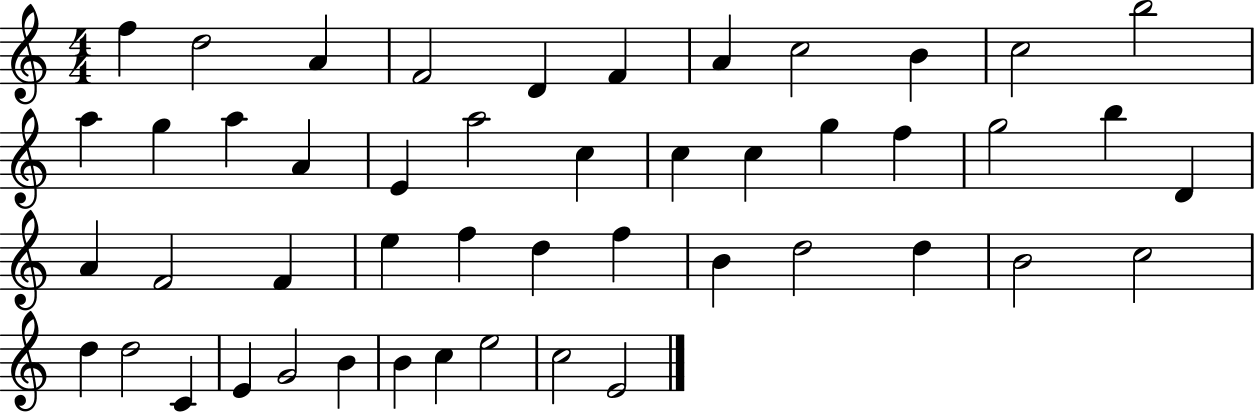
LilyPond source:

{
  \clef treble
  \numericTimeSignature
  \time 4/4
  \key c \major
  f''4 d''2 a'4 | f'2 d'4 f'4 | a'4 c''2 b'4 | c''2 b''2 | \break a''4 g''4 a''4 a'4 | e'4 a''2 c''4 | c''4 c''4 g''4 f''4 | g''2 b''4 d'4 | \break a'4 f'2 f'4 | e''4 f''4 d''4 f''4 | b'4 d''2 d''4 | b'2 c''2 | \break d''4 d''2 c'4 | e'4 g'2 b'4 | b'4 c''4 e''2 | c''2 e'2 | \break \bar "|."
}